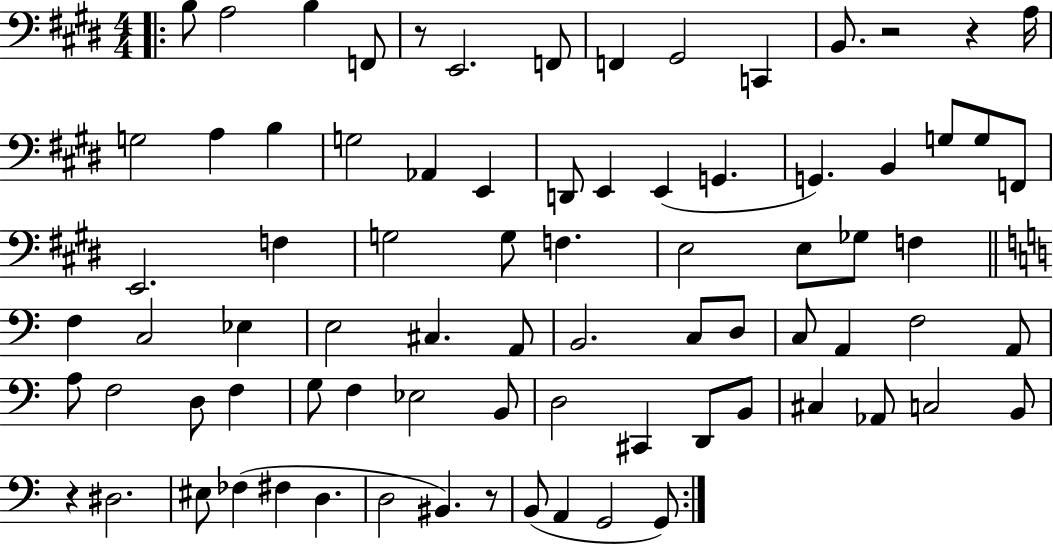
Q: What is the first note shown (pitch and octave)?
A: B3